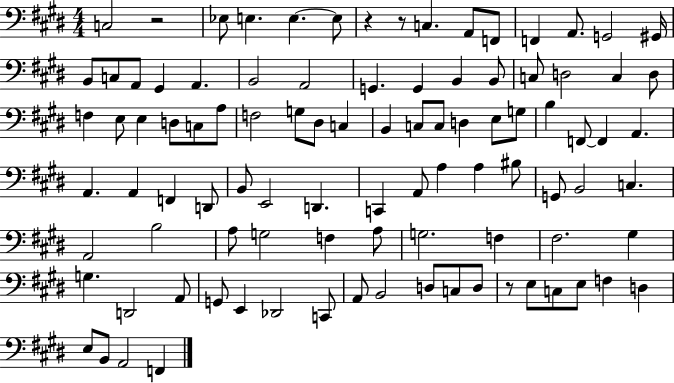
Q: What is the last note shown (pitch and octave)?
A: F2